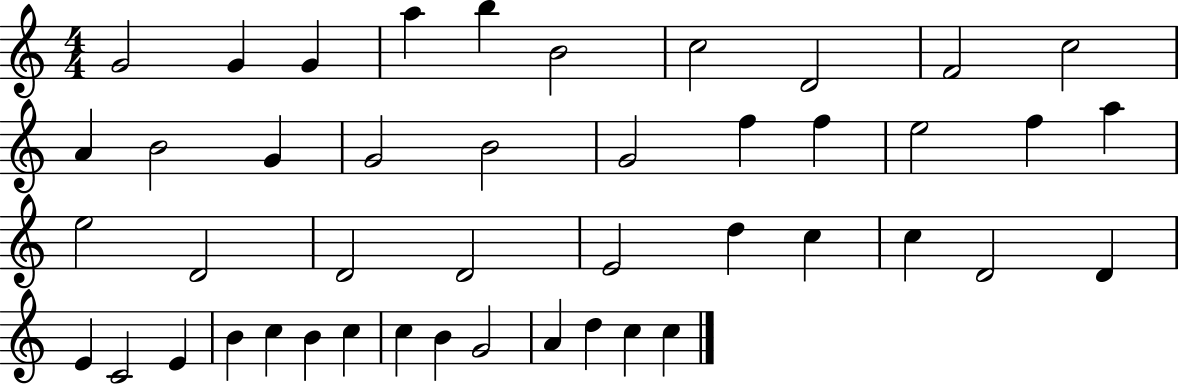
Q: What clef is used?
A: treble